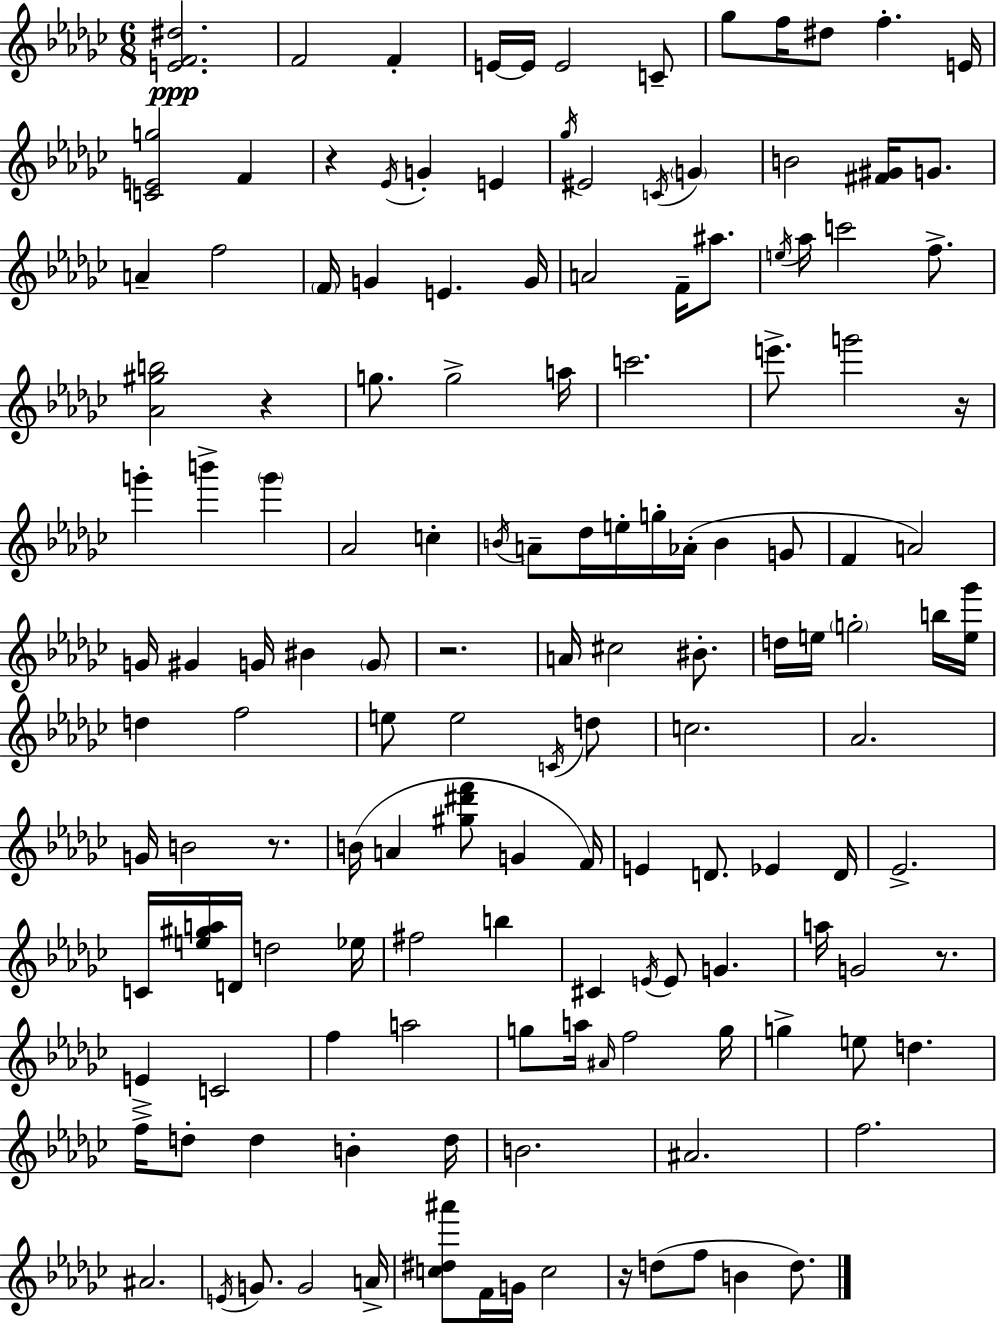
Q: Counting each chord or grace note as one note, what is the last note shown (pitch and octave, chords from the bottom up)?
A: D5